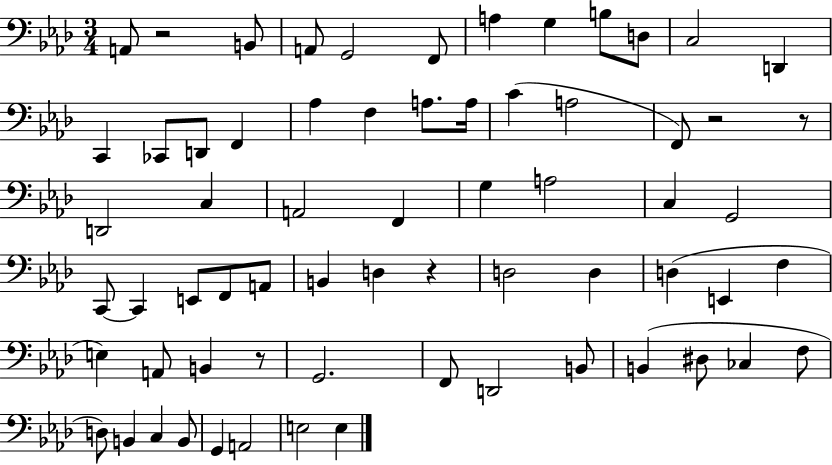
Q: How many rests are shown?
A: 5